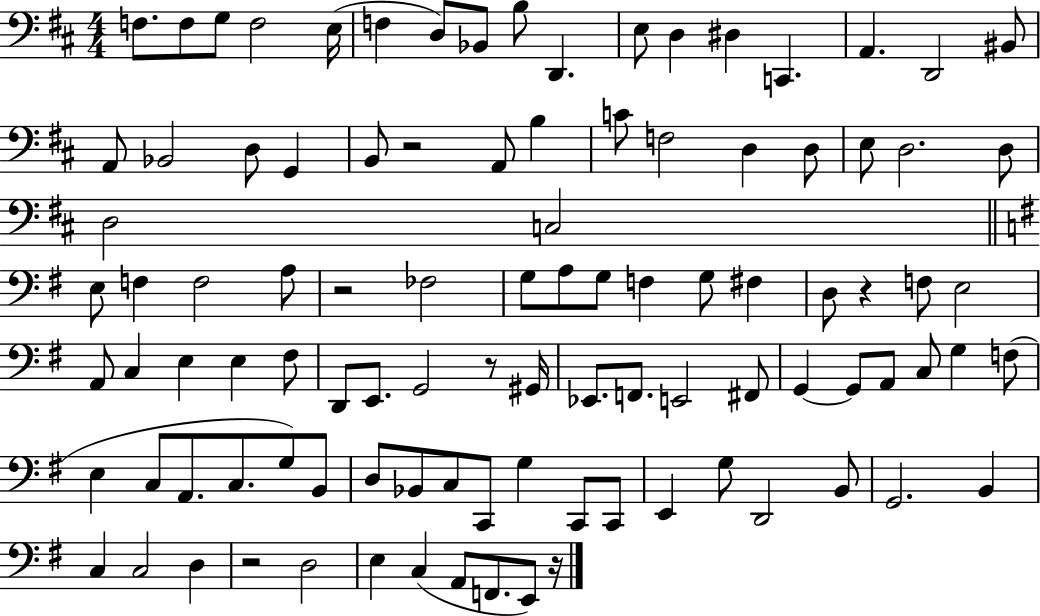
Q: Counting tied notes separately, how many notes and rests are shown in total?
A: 100